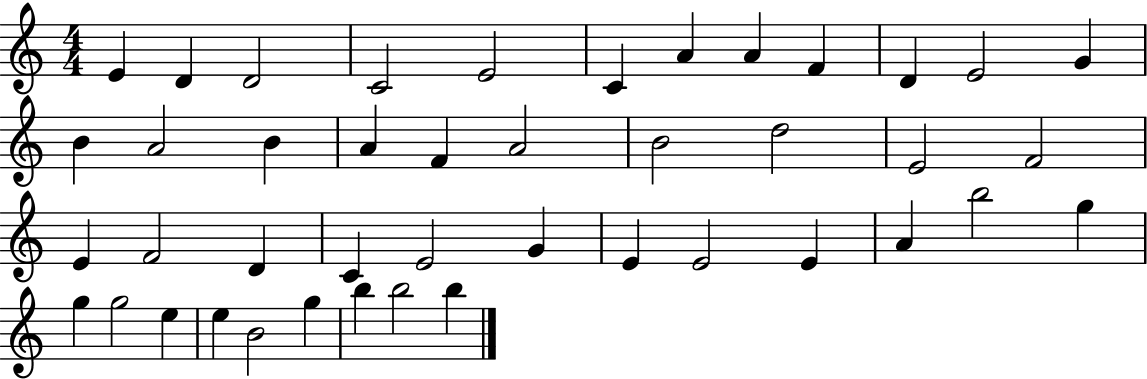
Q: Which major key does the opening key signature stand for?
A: C major